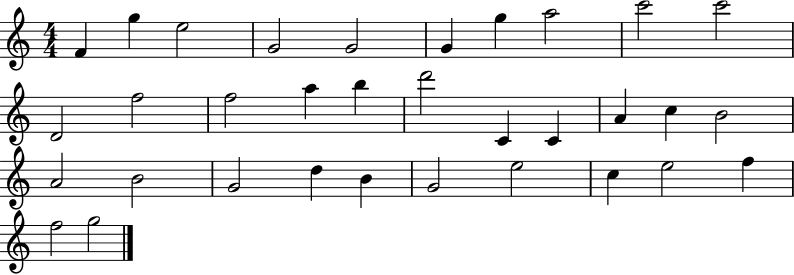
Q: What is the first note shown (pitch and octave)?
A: F4